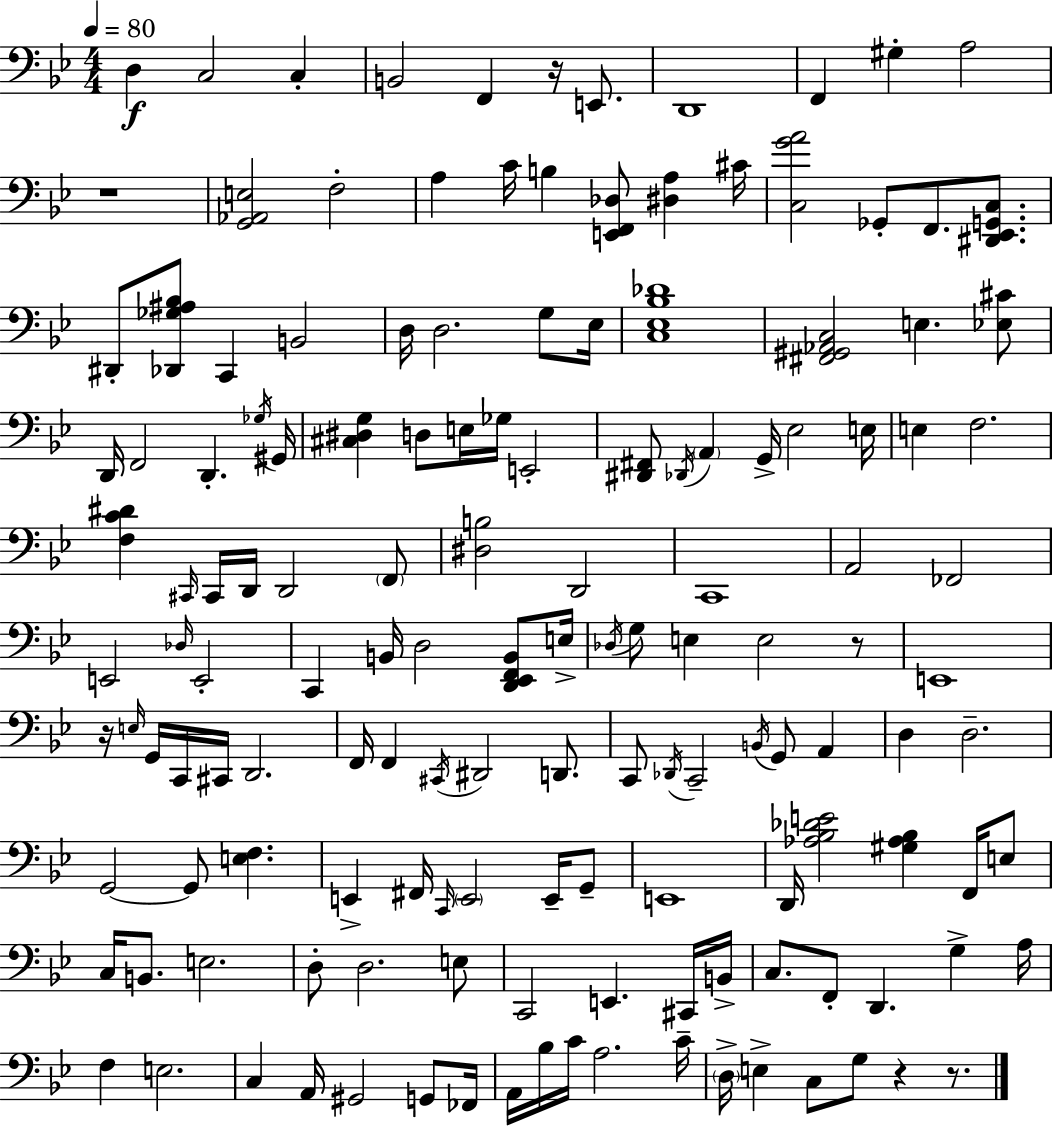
X:1
T:
M:4/4
L:1/8
Q:1/4=80
K:Gm clef=bass
!f!D,2 C,4 .C,2 | =B,,4 F,,2 z/2 =E,,3/2 | D,,8 | F,,2 .^G,2 A,4 |
z8 | [G,,_A,,=E,]4 .F,4 | A,2 C/2 =B,2 [=E,,F,,_D,] [^D,A,]2 ^C/2 | [C,GA]4 ._G,, F,,3/2 [^D,,E,,=G,,C,]3/2 |
.^D,, [_D,,_G,^A,B,] C,,2 =B,,4 | D,/2 D,6 G, E,/2 | [C,E,B,_D]8 | [^F,,^G,,_A,,C,]4 =E,3 [_E,^C] |
D,,/2 F,,4 .D,,3 {/_G,/2} ^G,,/2 | [^C,^D,G,]2 =D, =E,/2 _G,/2 .=E,,4 | [^D,,^F,,] {/_D,,/2} A,,2 !accent!G,,/2 E,4 =E,/2 | =E,2 F,6 |
[F,C^D]2 {^C,,/2} ^C,,/2 =D,,/2 =D,,4 F,, | [^D,=B,]4 =D,,4 | C,,8 | A,,4 _F,,4 |
=E,,4 {_D,/2} .=E,,4 | C,,2 =B,,/2 D,4 [D,,E,,F,,=B,,] !accent!=E,/2 | {/_D,/2} G, =E,2 =E,4 z | =E,,8 |
z/2 {=E,/2} G,,/2 C,,/2 ^C,,/2 D,,6 | F,,/2 F,,2 {/^C,,/2} ^D,,4 =D,,3/2 | C,, {/_D,,/2} !tenuto!C,,4 {/=B,,/2} G,, A,,2 | D,2 !tenuto!D,6 |
G,,4- G,, [=E,F,]3 | !accent!=E,,2 ^F,,/2 {C,,/2} =E,,4 !tenuto!=E,,/2 !tenuto!G,, | =E,,8 | D,,/2 [_A,B,_D=E]4 [^G,_A,B,]2 F,,/2 =E, |
C,/2 =B,,3/2 =E,6 | .D, D,6 =E, | C,,4 =E,,3 ^C,,/2 !accent!=B,,/2 | C,3/2 .F,, D,,3 !accent!G,2 A,/2 |
F,2 =E,6 | C,2 A,,/2 ^G,,4 =G,, _F,,/2 | A,,/2 B,/2 C/2 A,6 !tenuto!C/2 | !accent!D,/2 !accent!=E,2 C, G, z2 z3/2 |]